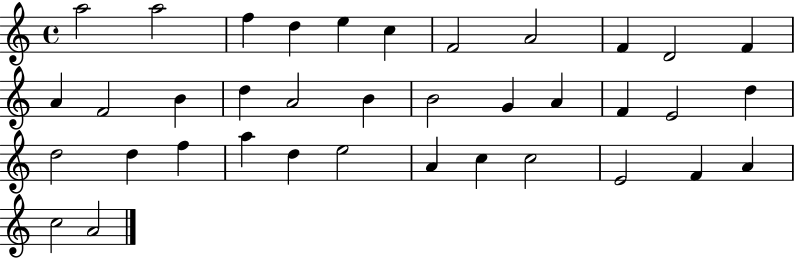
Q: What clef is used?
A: treble